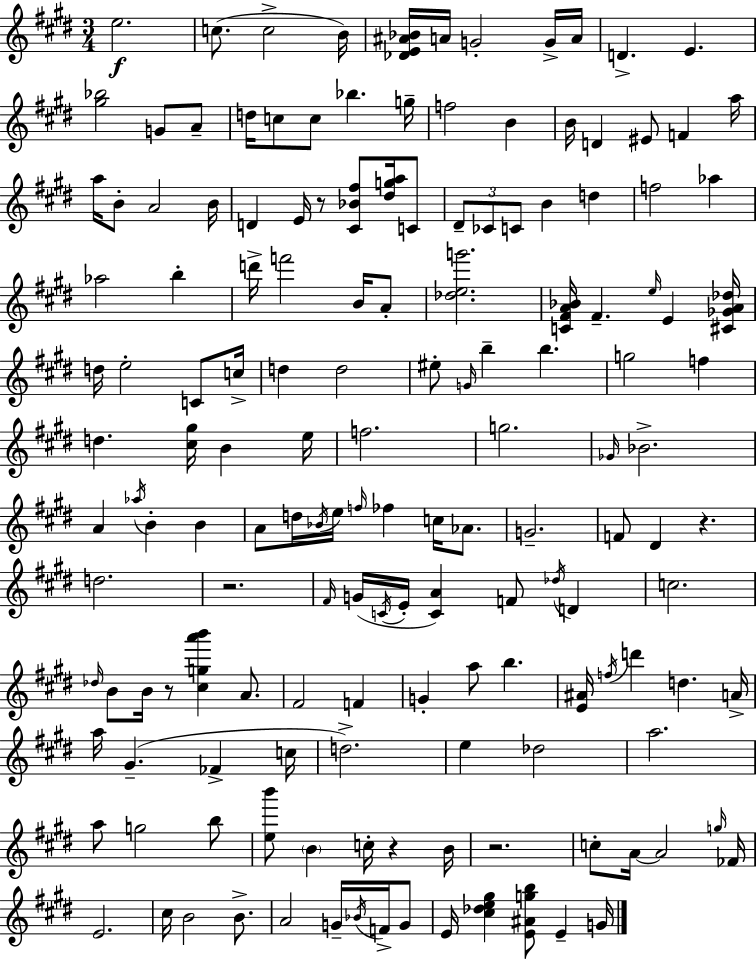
{
  \clef treble
  \numericTimeSignature
  \time 3/4
  \key e \major
  e''2.\f | c''8.( c''2-> b'16) | <des' e' ais' bes'>16 a'16 g'2-. g'16-> a'16 | d'4.-> e'4. | \break <gis'' bes''>2 g'8 a'8-- | d''16 c''8 c''8 bes''4. g''16-- | f''2 b'4 | b'16 d'4 eis'8 f'4 a''16 | \break a''16 b'8-. a'2 b'16 | d'4 e'16 r8 <cis' bes' fis''>8 <dis'' g'' a''>16 c'8 | \tuplet 3/2 { dis'8-- ces'8 c'8 } b'4 d''4 | f''2 aes''4 | \break aes''2 b''4-. | d'''16-> f'''2 b'16 a'8-. | <des'' e'' g'''>2. | <c' fis' a' bes'>16 fis'4.-- \grace { e''16 } e'4 <cis' ges' a' des''>16 | \break d''16 e''2-. c'8 c''16-> | d''4 d''2 | eis''8-. \grace { g'16 } b''4-- b''4. | g''2 f''4 | \break d''4. <cis'' gis''>16 b'4 e''16 | f''2. | g''2. | \grace { ges'16 } bes'2.-> | \break a'4 \acciaccatura { aes''16 } b'4-. b'4 | a'8 d''16 \acciaccatura { bes'16 } e''16 \grace { f''16 } fes''4 c''16 aes'8. | g'2.-- | f'8 dis'4 r4. | \break d''2. | r2. | \grace { fis'16 } g'16( \acciaccatura { c'16 } e'16-. <c' a'>4) f'8 \acciaccatura { des''16 } d'4 | c''2. | \break \grace { des''16 } b'8 b'16 r8 <cis'' g'' a''' b'''>4 a'8. | fis'2 f'4 | g'4-. a''8 b''4. | <e' ais'>16 \acciaccatura { f''16 } d'''4 d''4. a'16-> | \break a''16 gis'4.--( fes'4-> c''16 | d''2.->) | e''4 des''2 | a''2. | \break a''8 g''2 b''8 | <e'' b'''>8 \parenthesize b'4 c''16-. r4 b'16 | r2. | c''8-. a'16~ a'2 \grace { g''16 } fes'16 | \break e'2. | cis''16 b'2 b'8.-> | a'2 g'16-- \acciaccatura { bes'16 } f'16-> g'8 | e'16 <cis'' des'' e'' gis''>4 <e' ais' g'' b''>8 e'4-- g'16 | \break \bar "|."
}